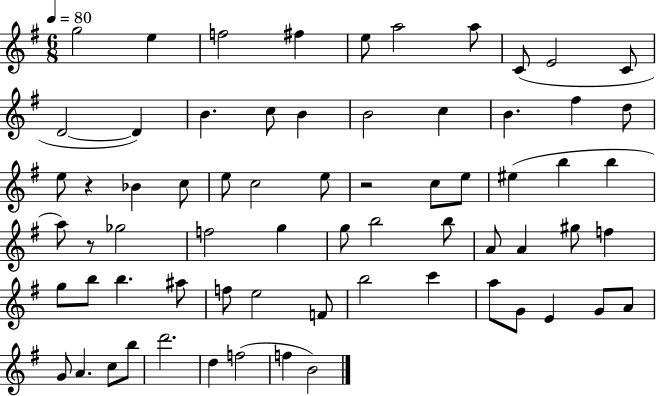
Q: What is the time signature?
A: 6/8